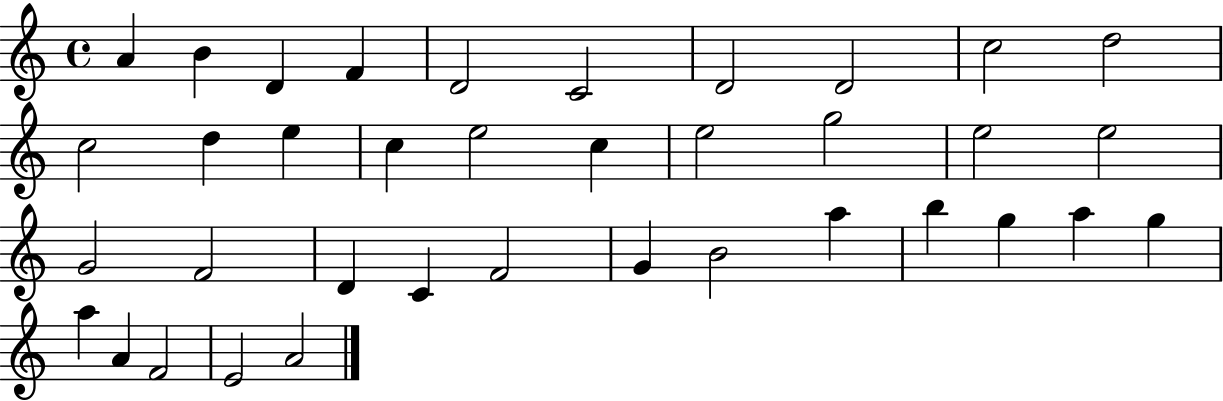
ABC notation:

X:1
T:
M:C
L:1/8
K:C
A2 B2 D2 F2 | D4 C4 | D4 D4 | c4 d4 |
c4 d2 e2 | c2 e4 c2 | e4 g4 | e4 e4 |
G4 F4 | D2 C2 F4 | G2 B4 a2 | b2 g2 a2 g2 |
a2 A2 F4 | E4 A4 |]